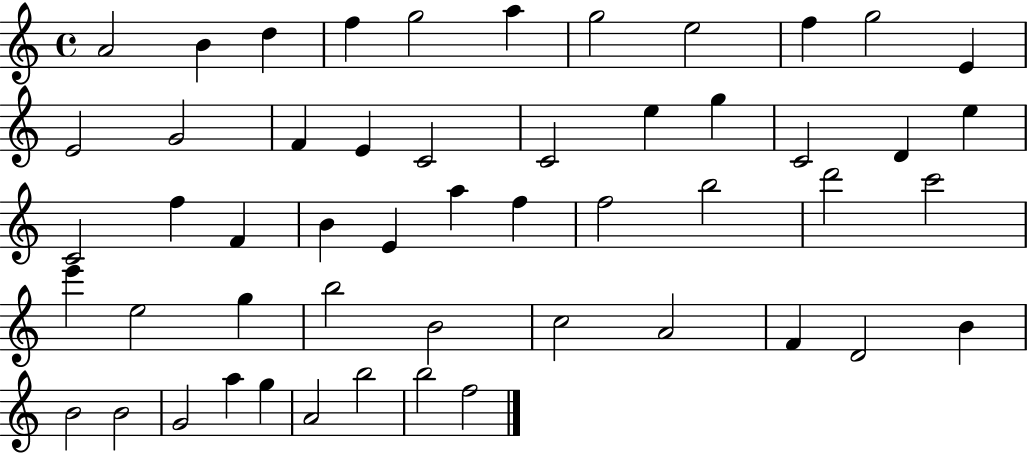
{
  \clef treble
  \time 4/4
  \defaultTimeSignature
  \key c \major
  a'2 b'4 d''4 | f''4 g''2 a''4 | g''2 e''2 | f''4 g''2 e'4 | \break e'2 g'2 | f'4 e'4 c'2 | c'2 e''4 g''4 | c'2 d'4 e''4 | \break c'2 f''4 f'4 | b'4 e'4 a''4 f''4 | f''2 b''2 | d'''2 c'''2 | \break e'''4 e''2 g''4 | b''2 b'2 | c''2 a'2 | f'4 d'2 b'4 | \break b'2 b'2 | g'2 a''4 g''4 | a'2 b''2 | b''2 f''2 | \break \bar "|."
}